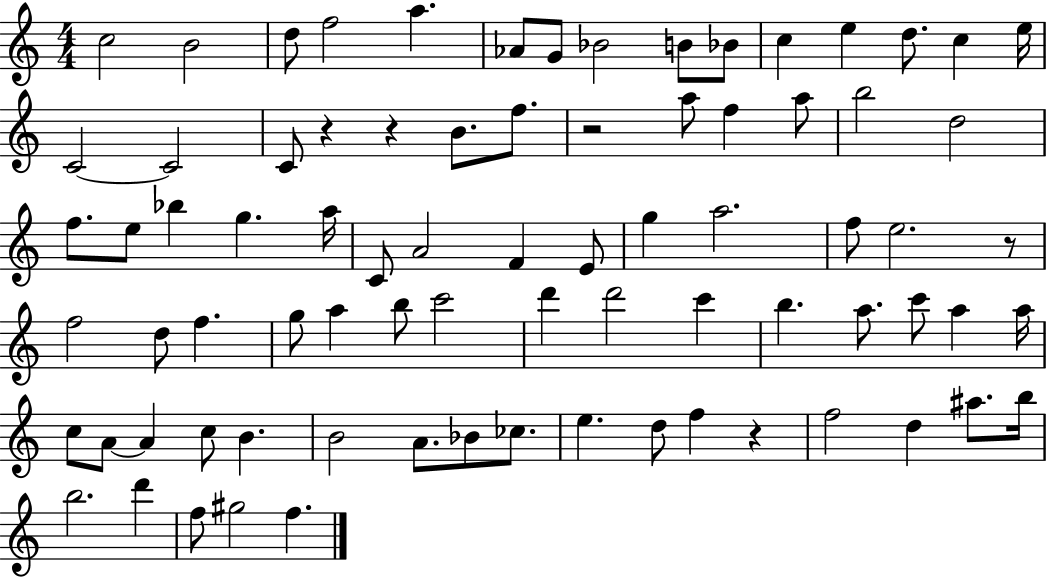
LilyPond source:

{
  \clef treble
  \numericTimeSignature
  \time 4/4
  \key c \major
  c''2 b'2 | d''8 f''2 a''4. | aes'8 g'8 bes'2 b'8 bes'8 | c''4 e''4 d''8. c''4 e''16 | \break c'2~ c'2 | c'8 r4 r4 b'8. f''8. | r2 a''8 f''4 a''8 | b''2 d''2 | \break f''8. e''8 bes''4 g''4. a''16 | c'8 a'2 f'4 e'8 | g''4 a''2. | f''8 e''2. r8 | \break f''2 d''8 f''4. | g''8 a''4 b''8 c'''2 | d'''4 d'''2 c'''4 | b''4. a''8. c'''8 a''4 a''16 | \break c''8 a'8~ a'4 c''8 b'4. | b'2 a'8. bes'8 ces''8. | e''4. d''8 f''4 r4 | f''2 d''4 ais''8. b''16 | \break b''2. d'''4 | f''8 gis''2 f''4. | \bar "|."
}